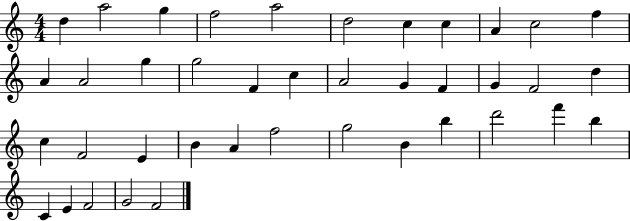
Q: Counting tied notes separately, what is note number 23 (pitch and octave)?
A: D5